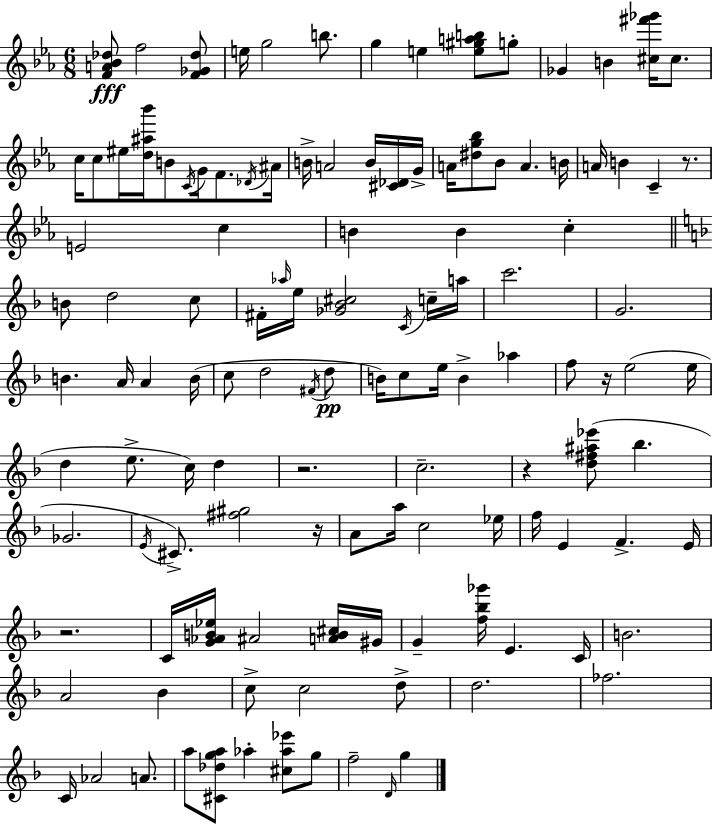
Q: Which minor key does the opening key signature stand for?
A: C minor